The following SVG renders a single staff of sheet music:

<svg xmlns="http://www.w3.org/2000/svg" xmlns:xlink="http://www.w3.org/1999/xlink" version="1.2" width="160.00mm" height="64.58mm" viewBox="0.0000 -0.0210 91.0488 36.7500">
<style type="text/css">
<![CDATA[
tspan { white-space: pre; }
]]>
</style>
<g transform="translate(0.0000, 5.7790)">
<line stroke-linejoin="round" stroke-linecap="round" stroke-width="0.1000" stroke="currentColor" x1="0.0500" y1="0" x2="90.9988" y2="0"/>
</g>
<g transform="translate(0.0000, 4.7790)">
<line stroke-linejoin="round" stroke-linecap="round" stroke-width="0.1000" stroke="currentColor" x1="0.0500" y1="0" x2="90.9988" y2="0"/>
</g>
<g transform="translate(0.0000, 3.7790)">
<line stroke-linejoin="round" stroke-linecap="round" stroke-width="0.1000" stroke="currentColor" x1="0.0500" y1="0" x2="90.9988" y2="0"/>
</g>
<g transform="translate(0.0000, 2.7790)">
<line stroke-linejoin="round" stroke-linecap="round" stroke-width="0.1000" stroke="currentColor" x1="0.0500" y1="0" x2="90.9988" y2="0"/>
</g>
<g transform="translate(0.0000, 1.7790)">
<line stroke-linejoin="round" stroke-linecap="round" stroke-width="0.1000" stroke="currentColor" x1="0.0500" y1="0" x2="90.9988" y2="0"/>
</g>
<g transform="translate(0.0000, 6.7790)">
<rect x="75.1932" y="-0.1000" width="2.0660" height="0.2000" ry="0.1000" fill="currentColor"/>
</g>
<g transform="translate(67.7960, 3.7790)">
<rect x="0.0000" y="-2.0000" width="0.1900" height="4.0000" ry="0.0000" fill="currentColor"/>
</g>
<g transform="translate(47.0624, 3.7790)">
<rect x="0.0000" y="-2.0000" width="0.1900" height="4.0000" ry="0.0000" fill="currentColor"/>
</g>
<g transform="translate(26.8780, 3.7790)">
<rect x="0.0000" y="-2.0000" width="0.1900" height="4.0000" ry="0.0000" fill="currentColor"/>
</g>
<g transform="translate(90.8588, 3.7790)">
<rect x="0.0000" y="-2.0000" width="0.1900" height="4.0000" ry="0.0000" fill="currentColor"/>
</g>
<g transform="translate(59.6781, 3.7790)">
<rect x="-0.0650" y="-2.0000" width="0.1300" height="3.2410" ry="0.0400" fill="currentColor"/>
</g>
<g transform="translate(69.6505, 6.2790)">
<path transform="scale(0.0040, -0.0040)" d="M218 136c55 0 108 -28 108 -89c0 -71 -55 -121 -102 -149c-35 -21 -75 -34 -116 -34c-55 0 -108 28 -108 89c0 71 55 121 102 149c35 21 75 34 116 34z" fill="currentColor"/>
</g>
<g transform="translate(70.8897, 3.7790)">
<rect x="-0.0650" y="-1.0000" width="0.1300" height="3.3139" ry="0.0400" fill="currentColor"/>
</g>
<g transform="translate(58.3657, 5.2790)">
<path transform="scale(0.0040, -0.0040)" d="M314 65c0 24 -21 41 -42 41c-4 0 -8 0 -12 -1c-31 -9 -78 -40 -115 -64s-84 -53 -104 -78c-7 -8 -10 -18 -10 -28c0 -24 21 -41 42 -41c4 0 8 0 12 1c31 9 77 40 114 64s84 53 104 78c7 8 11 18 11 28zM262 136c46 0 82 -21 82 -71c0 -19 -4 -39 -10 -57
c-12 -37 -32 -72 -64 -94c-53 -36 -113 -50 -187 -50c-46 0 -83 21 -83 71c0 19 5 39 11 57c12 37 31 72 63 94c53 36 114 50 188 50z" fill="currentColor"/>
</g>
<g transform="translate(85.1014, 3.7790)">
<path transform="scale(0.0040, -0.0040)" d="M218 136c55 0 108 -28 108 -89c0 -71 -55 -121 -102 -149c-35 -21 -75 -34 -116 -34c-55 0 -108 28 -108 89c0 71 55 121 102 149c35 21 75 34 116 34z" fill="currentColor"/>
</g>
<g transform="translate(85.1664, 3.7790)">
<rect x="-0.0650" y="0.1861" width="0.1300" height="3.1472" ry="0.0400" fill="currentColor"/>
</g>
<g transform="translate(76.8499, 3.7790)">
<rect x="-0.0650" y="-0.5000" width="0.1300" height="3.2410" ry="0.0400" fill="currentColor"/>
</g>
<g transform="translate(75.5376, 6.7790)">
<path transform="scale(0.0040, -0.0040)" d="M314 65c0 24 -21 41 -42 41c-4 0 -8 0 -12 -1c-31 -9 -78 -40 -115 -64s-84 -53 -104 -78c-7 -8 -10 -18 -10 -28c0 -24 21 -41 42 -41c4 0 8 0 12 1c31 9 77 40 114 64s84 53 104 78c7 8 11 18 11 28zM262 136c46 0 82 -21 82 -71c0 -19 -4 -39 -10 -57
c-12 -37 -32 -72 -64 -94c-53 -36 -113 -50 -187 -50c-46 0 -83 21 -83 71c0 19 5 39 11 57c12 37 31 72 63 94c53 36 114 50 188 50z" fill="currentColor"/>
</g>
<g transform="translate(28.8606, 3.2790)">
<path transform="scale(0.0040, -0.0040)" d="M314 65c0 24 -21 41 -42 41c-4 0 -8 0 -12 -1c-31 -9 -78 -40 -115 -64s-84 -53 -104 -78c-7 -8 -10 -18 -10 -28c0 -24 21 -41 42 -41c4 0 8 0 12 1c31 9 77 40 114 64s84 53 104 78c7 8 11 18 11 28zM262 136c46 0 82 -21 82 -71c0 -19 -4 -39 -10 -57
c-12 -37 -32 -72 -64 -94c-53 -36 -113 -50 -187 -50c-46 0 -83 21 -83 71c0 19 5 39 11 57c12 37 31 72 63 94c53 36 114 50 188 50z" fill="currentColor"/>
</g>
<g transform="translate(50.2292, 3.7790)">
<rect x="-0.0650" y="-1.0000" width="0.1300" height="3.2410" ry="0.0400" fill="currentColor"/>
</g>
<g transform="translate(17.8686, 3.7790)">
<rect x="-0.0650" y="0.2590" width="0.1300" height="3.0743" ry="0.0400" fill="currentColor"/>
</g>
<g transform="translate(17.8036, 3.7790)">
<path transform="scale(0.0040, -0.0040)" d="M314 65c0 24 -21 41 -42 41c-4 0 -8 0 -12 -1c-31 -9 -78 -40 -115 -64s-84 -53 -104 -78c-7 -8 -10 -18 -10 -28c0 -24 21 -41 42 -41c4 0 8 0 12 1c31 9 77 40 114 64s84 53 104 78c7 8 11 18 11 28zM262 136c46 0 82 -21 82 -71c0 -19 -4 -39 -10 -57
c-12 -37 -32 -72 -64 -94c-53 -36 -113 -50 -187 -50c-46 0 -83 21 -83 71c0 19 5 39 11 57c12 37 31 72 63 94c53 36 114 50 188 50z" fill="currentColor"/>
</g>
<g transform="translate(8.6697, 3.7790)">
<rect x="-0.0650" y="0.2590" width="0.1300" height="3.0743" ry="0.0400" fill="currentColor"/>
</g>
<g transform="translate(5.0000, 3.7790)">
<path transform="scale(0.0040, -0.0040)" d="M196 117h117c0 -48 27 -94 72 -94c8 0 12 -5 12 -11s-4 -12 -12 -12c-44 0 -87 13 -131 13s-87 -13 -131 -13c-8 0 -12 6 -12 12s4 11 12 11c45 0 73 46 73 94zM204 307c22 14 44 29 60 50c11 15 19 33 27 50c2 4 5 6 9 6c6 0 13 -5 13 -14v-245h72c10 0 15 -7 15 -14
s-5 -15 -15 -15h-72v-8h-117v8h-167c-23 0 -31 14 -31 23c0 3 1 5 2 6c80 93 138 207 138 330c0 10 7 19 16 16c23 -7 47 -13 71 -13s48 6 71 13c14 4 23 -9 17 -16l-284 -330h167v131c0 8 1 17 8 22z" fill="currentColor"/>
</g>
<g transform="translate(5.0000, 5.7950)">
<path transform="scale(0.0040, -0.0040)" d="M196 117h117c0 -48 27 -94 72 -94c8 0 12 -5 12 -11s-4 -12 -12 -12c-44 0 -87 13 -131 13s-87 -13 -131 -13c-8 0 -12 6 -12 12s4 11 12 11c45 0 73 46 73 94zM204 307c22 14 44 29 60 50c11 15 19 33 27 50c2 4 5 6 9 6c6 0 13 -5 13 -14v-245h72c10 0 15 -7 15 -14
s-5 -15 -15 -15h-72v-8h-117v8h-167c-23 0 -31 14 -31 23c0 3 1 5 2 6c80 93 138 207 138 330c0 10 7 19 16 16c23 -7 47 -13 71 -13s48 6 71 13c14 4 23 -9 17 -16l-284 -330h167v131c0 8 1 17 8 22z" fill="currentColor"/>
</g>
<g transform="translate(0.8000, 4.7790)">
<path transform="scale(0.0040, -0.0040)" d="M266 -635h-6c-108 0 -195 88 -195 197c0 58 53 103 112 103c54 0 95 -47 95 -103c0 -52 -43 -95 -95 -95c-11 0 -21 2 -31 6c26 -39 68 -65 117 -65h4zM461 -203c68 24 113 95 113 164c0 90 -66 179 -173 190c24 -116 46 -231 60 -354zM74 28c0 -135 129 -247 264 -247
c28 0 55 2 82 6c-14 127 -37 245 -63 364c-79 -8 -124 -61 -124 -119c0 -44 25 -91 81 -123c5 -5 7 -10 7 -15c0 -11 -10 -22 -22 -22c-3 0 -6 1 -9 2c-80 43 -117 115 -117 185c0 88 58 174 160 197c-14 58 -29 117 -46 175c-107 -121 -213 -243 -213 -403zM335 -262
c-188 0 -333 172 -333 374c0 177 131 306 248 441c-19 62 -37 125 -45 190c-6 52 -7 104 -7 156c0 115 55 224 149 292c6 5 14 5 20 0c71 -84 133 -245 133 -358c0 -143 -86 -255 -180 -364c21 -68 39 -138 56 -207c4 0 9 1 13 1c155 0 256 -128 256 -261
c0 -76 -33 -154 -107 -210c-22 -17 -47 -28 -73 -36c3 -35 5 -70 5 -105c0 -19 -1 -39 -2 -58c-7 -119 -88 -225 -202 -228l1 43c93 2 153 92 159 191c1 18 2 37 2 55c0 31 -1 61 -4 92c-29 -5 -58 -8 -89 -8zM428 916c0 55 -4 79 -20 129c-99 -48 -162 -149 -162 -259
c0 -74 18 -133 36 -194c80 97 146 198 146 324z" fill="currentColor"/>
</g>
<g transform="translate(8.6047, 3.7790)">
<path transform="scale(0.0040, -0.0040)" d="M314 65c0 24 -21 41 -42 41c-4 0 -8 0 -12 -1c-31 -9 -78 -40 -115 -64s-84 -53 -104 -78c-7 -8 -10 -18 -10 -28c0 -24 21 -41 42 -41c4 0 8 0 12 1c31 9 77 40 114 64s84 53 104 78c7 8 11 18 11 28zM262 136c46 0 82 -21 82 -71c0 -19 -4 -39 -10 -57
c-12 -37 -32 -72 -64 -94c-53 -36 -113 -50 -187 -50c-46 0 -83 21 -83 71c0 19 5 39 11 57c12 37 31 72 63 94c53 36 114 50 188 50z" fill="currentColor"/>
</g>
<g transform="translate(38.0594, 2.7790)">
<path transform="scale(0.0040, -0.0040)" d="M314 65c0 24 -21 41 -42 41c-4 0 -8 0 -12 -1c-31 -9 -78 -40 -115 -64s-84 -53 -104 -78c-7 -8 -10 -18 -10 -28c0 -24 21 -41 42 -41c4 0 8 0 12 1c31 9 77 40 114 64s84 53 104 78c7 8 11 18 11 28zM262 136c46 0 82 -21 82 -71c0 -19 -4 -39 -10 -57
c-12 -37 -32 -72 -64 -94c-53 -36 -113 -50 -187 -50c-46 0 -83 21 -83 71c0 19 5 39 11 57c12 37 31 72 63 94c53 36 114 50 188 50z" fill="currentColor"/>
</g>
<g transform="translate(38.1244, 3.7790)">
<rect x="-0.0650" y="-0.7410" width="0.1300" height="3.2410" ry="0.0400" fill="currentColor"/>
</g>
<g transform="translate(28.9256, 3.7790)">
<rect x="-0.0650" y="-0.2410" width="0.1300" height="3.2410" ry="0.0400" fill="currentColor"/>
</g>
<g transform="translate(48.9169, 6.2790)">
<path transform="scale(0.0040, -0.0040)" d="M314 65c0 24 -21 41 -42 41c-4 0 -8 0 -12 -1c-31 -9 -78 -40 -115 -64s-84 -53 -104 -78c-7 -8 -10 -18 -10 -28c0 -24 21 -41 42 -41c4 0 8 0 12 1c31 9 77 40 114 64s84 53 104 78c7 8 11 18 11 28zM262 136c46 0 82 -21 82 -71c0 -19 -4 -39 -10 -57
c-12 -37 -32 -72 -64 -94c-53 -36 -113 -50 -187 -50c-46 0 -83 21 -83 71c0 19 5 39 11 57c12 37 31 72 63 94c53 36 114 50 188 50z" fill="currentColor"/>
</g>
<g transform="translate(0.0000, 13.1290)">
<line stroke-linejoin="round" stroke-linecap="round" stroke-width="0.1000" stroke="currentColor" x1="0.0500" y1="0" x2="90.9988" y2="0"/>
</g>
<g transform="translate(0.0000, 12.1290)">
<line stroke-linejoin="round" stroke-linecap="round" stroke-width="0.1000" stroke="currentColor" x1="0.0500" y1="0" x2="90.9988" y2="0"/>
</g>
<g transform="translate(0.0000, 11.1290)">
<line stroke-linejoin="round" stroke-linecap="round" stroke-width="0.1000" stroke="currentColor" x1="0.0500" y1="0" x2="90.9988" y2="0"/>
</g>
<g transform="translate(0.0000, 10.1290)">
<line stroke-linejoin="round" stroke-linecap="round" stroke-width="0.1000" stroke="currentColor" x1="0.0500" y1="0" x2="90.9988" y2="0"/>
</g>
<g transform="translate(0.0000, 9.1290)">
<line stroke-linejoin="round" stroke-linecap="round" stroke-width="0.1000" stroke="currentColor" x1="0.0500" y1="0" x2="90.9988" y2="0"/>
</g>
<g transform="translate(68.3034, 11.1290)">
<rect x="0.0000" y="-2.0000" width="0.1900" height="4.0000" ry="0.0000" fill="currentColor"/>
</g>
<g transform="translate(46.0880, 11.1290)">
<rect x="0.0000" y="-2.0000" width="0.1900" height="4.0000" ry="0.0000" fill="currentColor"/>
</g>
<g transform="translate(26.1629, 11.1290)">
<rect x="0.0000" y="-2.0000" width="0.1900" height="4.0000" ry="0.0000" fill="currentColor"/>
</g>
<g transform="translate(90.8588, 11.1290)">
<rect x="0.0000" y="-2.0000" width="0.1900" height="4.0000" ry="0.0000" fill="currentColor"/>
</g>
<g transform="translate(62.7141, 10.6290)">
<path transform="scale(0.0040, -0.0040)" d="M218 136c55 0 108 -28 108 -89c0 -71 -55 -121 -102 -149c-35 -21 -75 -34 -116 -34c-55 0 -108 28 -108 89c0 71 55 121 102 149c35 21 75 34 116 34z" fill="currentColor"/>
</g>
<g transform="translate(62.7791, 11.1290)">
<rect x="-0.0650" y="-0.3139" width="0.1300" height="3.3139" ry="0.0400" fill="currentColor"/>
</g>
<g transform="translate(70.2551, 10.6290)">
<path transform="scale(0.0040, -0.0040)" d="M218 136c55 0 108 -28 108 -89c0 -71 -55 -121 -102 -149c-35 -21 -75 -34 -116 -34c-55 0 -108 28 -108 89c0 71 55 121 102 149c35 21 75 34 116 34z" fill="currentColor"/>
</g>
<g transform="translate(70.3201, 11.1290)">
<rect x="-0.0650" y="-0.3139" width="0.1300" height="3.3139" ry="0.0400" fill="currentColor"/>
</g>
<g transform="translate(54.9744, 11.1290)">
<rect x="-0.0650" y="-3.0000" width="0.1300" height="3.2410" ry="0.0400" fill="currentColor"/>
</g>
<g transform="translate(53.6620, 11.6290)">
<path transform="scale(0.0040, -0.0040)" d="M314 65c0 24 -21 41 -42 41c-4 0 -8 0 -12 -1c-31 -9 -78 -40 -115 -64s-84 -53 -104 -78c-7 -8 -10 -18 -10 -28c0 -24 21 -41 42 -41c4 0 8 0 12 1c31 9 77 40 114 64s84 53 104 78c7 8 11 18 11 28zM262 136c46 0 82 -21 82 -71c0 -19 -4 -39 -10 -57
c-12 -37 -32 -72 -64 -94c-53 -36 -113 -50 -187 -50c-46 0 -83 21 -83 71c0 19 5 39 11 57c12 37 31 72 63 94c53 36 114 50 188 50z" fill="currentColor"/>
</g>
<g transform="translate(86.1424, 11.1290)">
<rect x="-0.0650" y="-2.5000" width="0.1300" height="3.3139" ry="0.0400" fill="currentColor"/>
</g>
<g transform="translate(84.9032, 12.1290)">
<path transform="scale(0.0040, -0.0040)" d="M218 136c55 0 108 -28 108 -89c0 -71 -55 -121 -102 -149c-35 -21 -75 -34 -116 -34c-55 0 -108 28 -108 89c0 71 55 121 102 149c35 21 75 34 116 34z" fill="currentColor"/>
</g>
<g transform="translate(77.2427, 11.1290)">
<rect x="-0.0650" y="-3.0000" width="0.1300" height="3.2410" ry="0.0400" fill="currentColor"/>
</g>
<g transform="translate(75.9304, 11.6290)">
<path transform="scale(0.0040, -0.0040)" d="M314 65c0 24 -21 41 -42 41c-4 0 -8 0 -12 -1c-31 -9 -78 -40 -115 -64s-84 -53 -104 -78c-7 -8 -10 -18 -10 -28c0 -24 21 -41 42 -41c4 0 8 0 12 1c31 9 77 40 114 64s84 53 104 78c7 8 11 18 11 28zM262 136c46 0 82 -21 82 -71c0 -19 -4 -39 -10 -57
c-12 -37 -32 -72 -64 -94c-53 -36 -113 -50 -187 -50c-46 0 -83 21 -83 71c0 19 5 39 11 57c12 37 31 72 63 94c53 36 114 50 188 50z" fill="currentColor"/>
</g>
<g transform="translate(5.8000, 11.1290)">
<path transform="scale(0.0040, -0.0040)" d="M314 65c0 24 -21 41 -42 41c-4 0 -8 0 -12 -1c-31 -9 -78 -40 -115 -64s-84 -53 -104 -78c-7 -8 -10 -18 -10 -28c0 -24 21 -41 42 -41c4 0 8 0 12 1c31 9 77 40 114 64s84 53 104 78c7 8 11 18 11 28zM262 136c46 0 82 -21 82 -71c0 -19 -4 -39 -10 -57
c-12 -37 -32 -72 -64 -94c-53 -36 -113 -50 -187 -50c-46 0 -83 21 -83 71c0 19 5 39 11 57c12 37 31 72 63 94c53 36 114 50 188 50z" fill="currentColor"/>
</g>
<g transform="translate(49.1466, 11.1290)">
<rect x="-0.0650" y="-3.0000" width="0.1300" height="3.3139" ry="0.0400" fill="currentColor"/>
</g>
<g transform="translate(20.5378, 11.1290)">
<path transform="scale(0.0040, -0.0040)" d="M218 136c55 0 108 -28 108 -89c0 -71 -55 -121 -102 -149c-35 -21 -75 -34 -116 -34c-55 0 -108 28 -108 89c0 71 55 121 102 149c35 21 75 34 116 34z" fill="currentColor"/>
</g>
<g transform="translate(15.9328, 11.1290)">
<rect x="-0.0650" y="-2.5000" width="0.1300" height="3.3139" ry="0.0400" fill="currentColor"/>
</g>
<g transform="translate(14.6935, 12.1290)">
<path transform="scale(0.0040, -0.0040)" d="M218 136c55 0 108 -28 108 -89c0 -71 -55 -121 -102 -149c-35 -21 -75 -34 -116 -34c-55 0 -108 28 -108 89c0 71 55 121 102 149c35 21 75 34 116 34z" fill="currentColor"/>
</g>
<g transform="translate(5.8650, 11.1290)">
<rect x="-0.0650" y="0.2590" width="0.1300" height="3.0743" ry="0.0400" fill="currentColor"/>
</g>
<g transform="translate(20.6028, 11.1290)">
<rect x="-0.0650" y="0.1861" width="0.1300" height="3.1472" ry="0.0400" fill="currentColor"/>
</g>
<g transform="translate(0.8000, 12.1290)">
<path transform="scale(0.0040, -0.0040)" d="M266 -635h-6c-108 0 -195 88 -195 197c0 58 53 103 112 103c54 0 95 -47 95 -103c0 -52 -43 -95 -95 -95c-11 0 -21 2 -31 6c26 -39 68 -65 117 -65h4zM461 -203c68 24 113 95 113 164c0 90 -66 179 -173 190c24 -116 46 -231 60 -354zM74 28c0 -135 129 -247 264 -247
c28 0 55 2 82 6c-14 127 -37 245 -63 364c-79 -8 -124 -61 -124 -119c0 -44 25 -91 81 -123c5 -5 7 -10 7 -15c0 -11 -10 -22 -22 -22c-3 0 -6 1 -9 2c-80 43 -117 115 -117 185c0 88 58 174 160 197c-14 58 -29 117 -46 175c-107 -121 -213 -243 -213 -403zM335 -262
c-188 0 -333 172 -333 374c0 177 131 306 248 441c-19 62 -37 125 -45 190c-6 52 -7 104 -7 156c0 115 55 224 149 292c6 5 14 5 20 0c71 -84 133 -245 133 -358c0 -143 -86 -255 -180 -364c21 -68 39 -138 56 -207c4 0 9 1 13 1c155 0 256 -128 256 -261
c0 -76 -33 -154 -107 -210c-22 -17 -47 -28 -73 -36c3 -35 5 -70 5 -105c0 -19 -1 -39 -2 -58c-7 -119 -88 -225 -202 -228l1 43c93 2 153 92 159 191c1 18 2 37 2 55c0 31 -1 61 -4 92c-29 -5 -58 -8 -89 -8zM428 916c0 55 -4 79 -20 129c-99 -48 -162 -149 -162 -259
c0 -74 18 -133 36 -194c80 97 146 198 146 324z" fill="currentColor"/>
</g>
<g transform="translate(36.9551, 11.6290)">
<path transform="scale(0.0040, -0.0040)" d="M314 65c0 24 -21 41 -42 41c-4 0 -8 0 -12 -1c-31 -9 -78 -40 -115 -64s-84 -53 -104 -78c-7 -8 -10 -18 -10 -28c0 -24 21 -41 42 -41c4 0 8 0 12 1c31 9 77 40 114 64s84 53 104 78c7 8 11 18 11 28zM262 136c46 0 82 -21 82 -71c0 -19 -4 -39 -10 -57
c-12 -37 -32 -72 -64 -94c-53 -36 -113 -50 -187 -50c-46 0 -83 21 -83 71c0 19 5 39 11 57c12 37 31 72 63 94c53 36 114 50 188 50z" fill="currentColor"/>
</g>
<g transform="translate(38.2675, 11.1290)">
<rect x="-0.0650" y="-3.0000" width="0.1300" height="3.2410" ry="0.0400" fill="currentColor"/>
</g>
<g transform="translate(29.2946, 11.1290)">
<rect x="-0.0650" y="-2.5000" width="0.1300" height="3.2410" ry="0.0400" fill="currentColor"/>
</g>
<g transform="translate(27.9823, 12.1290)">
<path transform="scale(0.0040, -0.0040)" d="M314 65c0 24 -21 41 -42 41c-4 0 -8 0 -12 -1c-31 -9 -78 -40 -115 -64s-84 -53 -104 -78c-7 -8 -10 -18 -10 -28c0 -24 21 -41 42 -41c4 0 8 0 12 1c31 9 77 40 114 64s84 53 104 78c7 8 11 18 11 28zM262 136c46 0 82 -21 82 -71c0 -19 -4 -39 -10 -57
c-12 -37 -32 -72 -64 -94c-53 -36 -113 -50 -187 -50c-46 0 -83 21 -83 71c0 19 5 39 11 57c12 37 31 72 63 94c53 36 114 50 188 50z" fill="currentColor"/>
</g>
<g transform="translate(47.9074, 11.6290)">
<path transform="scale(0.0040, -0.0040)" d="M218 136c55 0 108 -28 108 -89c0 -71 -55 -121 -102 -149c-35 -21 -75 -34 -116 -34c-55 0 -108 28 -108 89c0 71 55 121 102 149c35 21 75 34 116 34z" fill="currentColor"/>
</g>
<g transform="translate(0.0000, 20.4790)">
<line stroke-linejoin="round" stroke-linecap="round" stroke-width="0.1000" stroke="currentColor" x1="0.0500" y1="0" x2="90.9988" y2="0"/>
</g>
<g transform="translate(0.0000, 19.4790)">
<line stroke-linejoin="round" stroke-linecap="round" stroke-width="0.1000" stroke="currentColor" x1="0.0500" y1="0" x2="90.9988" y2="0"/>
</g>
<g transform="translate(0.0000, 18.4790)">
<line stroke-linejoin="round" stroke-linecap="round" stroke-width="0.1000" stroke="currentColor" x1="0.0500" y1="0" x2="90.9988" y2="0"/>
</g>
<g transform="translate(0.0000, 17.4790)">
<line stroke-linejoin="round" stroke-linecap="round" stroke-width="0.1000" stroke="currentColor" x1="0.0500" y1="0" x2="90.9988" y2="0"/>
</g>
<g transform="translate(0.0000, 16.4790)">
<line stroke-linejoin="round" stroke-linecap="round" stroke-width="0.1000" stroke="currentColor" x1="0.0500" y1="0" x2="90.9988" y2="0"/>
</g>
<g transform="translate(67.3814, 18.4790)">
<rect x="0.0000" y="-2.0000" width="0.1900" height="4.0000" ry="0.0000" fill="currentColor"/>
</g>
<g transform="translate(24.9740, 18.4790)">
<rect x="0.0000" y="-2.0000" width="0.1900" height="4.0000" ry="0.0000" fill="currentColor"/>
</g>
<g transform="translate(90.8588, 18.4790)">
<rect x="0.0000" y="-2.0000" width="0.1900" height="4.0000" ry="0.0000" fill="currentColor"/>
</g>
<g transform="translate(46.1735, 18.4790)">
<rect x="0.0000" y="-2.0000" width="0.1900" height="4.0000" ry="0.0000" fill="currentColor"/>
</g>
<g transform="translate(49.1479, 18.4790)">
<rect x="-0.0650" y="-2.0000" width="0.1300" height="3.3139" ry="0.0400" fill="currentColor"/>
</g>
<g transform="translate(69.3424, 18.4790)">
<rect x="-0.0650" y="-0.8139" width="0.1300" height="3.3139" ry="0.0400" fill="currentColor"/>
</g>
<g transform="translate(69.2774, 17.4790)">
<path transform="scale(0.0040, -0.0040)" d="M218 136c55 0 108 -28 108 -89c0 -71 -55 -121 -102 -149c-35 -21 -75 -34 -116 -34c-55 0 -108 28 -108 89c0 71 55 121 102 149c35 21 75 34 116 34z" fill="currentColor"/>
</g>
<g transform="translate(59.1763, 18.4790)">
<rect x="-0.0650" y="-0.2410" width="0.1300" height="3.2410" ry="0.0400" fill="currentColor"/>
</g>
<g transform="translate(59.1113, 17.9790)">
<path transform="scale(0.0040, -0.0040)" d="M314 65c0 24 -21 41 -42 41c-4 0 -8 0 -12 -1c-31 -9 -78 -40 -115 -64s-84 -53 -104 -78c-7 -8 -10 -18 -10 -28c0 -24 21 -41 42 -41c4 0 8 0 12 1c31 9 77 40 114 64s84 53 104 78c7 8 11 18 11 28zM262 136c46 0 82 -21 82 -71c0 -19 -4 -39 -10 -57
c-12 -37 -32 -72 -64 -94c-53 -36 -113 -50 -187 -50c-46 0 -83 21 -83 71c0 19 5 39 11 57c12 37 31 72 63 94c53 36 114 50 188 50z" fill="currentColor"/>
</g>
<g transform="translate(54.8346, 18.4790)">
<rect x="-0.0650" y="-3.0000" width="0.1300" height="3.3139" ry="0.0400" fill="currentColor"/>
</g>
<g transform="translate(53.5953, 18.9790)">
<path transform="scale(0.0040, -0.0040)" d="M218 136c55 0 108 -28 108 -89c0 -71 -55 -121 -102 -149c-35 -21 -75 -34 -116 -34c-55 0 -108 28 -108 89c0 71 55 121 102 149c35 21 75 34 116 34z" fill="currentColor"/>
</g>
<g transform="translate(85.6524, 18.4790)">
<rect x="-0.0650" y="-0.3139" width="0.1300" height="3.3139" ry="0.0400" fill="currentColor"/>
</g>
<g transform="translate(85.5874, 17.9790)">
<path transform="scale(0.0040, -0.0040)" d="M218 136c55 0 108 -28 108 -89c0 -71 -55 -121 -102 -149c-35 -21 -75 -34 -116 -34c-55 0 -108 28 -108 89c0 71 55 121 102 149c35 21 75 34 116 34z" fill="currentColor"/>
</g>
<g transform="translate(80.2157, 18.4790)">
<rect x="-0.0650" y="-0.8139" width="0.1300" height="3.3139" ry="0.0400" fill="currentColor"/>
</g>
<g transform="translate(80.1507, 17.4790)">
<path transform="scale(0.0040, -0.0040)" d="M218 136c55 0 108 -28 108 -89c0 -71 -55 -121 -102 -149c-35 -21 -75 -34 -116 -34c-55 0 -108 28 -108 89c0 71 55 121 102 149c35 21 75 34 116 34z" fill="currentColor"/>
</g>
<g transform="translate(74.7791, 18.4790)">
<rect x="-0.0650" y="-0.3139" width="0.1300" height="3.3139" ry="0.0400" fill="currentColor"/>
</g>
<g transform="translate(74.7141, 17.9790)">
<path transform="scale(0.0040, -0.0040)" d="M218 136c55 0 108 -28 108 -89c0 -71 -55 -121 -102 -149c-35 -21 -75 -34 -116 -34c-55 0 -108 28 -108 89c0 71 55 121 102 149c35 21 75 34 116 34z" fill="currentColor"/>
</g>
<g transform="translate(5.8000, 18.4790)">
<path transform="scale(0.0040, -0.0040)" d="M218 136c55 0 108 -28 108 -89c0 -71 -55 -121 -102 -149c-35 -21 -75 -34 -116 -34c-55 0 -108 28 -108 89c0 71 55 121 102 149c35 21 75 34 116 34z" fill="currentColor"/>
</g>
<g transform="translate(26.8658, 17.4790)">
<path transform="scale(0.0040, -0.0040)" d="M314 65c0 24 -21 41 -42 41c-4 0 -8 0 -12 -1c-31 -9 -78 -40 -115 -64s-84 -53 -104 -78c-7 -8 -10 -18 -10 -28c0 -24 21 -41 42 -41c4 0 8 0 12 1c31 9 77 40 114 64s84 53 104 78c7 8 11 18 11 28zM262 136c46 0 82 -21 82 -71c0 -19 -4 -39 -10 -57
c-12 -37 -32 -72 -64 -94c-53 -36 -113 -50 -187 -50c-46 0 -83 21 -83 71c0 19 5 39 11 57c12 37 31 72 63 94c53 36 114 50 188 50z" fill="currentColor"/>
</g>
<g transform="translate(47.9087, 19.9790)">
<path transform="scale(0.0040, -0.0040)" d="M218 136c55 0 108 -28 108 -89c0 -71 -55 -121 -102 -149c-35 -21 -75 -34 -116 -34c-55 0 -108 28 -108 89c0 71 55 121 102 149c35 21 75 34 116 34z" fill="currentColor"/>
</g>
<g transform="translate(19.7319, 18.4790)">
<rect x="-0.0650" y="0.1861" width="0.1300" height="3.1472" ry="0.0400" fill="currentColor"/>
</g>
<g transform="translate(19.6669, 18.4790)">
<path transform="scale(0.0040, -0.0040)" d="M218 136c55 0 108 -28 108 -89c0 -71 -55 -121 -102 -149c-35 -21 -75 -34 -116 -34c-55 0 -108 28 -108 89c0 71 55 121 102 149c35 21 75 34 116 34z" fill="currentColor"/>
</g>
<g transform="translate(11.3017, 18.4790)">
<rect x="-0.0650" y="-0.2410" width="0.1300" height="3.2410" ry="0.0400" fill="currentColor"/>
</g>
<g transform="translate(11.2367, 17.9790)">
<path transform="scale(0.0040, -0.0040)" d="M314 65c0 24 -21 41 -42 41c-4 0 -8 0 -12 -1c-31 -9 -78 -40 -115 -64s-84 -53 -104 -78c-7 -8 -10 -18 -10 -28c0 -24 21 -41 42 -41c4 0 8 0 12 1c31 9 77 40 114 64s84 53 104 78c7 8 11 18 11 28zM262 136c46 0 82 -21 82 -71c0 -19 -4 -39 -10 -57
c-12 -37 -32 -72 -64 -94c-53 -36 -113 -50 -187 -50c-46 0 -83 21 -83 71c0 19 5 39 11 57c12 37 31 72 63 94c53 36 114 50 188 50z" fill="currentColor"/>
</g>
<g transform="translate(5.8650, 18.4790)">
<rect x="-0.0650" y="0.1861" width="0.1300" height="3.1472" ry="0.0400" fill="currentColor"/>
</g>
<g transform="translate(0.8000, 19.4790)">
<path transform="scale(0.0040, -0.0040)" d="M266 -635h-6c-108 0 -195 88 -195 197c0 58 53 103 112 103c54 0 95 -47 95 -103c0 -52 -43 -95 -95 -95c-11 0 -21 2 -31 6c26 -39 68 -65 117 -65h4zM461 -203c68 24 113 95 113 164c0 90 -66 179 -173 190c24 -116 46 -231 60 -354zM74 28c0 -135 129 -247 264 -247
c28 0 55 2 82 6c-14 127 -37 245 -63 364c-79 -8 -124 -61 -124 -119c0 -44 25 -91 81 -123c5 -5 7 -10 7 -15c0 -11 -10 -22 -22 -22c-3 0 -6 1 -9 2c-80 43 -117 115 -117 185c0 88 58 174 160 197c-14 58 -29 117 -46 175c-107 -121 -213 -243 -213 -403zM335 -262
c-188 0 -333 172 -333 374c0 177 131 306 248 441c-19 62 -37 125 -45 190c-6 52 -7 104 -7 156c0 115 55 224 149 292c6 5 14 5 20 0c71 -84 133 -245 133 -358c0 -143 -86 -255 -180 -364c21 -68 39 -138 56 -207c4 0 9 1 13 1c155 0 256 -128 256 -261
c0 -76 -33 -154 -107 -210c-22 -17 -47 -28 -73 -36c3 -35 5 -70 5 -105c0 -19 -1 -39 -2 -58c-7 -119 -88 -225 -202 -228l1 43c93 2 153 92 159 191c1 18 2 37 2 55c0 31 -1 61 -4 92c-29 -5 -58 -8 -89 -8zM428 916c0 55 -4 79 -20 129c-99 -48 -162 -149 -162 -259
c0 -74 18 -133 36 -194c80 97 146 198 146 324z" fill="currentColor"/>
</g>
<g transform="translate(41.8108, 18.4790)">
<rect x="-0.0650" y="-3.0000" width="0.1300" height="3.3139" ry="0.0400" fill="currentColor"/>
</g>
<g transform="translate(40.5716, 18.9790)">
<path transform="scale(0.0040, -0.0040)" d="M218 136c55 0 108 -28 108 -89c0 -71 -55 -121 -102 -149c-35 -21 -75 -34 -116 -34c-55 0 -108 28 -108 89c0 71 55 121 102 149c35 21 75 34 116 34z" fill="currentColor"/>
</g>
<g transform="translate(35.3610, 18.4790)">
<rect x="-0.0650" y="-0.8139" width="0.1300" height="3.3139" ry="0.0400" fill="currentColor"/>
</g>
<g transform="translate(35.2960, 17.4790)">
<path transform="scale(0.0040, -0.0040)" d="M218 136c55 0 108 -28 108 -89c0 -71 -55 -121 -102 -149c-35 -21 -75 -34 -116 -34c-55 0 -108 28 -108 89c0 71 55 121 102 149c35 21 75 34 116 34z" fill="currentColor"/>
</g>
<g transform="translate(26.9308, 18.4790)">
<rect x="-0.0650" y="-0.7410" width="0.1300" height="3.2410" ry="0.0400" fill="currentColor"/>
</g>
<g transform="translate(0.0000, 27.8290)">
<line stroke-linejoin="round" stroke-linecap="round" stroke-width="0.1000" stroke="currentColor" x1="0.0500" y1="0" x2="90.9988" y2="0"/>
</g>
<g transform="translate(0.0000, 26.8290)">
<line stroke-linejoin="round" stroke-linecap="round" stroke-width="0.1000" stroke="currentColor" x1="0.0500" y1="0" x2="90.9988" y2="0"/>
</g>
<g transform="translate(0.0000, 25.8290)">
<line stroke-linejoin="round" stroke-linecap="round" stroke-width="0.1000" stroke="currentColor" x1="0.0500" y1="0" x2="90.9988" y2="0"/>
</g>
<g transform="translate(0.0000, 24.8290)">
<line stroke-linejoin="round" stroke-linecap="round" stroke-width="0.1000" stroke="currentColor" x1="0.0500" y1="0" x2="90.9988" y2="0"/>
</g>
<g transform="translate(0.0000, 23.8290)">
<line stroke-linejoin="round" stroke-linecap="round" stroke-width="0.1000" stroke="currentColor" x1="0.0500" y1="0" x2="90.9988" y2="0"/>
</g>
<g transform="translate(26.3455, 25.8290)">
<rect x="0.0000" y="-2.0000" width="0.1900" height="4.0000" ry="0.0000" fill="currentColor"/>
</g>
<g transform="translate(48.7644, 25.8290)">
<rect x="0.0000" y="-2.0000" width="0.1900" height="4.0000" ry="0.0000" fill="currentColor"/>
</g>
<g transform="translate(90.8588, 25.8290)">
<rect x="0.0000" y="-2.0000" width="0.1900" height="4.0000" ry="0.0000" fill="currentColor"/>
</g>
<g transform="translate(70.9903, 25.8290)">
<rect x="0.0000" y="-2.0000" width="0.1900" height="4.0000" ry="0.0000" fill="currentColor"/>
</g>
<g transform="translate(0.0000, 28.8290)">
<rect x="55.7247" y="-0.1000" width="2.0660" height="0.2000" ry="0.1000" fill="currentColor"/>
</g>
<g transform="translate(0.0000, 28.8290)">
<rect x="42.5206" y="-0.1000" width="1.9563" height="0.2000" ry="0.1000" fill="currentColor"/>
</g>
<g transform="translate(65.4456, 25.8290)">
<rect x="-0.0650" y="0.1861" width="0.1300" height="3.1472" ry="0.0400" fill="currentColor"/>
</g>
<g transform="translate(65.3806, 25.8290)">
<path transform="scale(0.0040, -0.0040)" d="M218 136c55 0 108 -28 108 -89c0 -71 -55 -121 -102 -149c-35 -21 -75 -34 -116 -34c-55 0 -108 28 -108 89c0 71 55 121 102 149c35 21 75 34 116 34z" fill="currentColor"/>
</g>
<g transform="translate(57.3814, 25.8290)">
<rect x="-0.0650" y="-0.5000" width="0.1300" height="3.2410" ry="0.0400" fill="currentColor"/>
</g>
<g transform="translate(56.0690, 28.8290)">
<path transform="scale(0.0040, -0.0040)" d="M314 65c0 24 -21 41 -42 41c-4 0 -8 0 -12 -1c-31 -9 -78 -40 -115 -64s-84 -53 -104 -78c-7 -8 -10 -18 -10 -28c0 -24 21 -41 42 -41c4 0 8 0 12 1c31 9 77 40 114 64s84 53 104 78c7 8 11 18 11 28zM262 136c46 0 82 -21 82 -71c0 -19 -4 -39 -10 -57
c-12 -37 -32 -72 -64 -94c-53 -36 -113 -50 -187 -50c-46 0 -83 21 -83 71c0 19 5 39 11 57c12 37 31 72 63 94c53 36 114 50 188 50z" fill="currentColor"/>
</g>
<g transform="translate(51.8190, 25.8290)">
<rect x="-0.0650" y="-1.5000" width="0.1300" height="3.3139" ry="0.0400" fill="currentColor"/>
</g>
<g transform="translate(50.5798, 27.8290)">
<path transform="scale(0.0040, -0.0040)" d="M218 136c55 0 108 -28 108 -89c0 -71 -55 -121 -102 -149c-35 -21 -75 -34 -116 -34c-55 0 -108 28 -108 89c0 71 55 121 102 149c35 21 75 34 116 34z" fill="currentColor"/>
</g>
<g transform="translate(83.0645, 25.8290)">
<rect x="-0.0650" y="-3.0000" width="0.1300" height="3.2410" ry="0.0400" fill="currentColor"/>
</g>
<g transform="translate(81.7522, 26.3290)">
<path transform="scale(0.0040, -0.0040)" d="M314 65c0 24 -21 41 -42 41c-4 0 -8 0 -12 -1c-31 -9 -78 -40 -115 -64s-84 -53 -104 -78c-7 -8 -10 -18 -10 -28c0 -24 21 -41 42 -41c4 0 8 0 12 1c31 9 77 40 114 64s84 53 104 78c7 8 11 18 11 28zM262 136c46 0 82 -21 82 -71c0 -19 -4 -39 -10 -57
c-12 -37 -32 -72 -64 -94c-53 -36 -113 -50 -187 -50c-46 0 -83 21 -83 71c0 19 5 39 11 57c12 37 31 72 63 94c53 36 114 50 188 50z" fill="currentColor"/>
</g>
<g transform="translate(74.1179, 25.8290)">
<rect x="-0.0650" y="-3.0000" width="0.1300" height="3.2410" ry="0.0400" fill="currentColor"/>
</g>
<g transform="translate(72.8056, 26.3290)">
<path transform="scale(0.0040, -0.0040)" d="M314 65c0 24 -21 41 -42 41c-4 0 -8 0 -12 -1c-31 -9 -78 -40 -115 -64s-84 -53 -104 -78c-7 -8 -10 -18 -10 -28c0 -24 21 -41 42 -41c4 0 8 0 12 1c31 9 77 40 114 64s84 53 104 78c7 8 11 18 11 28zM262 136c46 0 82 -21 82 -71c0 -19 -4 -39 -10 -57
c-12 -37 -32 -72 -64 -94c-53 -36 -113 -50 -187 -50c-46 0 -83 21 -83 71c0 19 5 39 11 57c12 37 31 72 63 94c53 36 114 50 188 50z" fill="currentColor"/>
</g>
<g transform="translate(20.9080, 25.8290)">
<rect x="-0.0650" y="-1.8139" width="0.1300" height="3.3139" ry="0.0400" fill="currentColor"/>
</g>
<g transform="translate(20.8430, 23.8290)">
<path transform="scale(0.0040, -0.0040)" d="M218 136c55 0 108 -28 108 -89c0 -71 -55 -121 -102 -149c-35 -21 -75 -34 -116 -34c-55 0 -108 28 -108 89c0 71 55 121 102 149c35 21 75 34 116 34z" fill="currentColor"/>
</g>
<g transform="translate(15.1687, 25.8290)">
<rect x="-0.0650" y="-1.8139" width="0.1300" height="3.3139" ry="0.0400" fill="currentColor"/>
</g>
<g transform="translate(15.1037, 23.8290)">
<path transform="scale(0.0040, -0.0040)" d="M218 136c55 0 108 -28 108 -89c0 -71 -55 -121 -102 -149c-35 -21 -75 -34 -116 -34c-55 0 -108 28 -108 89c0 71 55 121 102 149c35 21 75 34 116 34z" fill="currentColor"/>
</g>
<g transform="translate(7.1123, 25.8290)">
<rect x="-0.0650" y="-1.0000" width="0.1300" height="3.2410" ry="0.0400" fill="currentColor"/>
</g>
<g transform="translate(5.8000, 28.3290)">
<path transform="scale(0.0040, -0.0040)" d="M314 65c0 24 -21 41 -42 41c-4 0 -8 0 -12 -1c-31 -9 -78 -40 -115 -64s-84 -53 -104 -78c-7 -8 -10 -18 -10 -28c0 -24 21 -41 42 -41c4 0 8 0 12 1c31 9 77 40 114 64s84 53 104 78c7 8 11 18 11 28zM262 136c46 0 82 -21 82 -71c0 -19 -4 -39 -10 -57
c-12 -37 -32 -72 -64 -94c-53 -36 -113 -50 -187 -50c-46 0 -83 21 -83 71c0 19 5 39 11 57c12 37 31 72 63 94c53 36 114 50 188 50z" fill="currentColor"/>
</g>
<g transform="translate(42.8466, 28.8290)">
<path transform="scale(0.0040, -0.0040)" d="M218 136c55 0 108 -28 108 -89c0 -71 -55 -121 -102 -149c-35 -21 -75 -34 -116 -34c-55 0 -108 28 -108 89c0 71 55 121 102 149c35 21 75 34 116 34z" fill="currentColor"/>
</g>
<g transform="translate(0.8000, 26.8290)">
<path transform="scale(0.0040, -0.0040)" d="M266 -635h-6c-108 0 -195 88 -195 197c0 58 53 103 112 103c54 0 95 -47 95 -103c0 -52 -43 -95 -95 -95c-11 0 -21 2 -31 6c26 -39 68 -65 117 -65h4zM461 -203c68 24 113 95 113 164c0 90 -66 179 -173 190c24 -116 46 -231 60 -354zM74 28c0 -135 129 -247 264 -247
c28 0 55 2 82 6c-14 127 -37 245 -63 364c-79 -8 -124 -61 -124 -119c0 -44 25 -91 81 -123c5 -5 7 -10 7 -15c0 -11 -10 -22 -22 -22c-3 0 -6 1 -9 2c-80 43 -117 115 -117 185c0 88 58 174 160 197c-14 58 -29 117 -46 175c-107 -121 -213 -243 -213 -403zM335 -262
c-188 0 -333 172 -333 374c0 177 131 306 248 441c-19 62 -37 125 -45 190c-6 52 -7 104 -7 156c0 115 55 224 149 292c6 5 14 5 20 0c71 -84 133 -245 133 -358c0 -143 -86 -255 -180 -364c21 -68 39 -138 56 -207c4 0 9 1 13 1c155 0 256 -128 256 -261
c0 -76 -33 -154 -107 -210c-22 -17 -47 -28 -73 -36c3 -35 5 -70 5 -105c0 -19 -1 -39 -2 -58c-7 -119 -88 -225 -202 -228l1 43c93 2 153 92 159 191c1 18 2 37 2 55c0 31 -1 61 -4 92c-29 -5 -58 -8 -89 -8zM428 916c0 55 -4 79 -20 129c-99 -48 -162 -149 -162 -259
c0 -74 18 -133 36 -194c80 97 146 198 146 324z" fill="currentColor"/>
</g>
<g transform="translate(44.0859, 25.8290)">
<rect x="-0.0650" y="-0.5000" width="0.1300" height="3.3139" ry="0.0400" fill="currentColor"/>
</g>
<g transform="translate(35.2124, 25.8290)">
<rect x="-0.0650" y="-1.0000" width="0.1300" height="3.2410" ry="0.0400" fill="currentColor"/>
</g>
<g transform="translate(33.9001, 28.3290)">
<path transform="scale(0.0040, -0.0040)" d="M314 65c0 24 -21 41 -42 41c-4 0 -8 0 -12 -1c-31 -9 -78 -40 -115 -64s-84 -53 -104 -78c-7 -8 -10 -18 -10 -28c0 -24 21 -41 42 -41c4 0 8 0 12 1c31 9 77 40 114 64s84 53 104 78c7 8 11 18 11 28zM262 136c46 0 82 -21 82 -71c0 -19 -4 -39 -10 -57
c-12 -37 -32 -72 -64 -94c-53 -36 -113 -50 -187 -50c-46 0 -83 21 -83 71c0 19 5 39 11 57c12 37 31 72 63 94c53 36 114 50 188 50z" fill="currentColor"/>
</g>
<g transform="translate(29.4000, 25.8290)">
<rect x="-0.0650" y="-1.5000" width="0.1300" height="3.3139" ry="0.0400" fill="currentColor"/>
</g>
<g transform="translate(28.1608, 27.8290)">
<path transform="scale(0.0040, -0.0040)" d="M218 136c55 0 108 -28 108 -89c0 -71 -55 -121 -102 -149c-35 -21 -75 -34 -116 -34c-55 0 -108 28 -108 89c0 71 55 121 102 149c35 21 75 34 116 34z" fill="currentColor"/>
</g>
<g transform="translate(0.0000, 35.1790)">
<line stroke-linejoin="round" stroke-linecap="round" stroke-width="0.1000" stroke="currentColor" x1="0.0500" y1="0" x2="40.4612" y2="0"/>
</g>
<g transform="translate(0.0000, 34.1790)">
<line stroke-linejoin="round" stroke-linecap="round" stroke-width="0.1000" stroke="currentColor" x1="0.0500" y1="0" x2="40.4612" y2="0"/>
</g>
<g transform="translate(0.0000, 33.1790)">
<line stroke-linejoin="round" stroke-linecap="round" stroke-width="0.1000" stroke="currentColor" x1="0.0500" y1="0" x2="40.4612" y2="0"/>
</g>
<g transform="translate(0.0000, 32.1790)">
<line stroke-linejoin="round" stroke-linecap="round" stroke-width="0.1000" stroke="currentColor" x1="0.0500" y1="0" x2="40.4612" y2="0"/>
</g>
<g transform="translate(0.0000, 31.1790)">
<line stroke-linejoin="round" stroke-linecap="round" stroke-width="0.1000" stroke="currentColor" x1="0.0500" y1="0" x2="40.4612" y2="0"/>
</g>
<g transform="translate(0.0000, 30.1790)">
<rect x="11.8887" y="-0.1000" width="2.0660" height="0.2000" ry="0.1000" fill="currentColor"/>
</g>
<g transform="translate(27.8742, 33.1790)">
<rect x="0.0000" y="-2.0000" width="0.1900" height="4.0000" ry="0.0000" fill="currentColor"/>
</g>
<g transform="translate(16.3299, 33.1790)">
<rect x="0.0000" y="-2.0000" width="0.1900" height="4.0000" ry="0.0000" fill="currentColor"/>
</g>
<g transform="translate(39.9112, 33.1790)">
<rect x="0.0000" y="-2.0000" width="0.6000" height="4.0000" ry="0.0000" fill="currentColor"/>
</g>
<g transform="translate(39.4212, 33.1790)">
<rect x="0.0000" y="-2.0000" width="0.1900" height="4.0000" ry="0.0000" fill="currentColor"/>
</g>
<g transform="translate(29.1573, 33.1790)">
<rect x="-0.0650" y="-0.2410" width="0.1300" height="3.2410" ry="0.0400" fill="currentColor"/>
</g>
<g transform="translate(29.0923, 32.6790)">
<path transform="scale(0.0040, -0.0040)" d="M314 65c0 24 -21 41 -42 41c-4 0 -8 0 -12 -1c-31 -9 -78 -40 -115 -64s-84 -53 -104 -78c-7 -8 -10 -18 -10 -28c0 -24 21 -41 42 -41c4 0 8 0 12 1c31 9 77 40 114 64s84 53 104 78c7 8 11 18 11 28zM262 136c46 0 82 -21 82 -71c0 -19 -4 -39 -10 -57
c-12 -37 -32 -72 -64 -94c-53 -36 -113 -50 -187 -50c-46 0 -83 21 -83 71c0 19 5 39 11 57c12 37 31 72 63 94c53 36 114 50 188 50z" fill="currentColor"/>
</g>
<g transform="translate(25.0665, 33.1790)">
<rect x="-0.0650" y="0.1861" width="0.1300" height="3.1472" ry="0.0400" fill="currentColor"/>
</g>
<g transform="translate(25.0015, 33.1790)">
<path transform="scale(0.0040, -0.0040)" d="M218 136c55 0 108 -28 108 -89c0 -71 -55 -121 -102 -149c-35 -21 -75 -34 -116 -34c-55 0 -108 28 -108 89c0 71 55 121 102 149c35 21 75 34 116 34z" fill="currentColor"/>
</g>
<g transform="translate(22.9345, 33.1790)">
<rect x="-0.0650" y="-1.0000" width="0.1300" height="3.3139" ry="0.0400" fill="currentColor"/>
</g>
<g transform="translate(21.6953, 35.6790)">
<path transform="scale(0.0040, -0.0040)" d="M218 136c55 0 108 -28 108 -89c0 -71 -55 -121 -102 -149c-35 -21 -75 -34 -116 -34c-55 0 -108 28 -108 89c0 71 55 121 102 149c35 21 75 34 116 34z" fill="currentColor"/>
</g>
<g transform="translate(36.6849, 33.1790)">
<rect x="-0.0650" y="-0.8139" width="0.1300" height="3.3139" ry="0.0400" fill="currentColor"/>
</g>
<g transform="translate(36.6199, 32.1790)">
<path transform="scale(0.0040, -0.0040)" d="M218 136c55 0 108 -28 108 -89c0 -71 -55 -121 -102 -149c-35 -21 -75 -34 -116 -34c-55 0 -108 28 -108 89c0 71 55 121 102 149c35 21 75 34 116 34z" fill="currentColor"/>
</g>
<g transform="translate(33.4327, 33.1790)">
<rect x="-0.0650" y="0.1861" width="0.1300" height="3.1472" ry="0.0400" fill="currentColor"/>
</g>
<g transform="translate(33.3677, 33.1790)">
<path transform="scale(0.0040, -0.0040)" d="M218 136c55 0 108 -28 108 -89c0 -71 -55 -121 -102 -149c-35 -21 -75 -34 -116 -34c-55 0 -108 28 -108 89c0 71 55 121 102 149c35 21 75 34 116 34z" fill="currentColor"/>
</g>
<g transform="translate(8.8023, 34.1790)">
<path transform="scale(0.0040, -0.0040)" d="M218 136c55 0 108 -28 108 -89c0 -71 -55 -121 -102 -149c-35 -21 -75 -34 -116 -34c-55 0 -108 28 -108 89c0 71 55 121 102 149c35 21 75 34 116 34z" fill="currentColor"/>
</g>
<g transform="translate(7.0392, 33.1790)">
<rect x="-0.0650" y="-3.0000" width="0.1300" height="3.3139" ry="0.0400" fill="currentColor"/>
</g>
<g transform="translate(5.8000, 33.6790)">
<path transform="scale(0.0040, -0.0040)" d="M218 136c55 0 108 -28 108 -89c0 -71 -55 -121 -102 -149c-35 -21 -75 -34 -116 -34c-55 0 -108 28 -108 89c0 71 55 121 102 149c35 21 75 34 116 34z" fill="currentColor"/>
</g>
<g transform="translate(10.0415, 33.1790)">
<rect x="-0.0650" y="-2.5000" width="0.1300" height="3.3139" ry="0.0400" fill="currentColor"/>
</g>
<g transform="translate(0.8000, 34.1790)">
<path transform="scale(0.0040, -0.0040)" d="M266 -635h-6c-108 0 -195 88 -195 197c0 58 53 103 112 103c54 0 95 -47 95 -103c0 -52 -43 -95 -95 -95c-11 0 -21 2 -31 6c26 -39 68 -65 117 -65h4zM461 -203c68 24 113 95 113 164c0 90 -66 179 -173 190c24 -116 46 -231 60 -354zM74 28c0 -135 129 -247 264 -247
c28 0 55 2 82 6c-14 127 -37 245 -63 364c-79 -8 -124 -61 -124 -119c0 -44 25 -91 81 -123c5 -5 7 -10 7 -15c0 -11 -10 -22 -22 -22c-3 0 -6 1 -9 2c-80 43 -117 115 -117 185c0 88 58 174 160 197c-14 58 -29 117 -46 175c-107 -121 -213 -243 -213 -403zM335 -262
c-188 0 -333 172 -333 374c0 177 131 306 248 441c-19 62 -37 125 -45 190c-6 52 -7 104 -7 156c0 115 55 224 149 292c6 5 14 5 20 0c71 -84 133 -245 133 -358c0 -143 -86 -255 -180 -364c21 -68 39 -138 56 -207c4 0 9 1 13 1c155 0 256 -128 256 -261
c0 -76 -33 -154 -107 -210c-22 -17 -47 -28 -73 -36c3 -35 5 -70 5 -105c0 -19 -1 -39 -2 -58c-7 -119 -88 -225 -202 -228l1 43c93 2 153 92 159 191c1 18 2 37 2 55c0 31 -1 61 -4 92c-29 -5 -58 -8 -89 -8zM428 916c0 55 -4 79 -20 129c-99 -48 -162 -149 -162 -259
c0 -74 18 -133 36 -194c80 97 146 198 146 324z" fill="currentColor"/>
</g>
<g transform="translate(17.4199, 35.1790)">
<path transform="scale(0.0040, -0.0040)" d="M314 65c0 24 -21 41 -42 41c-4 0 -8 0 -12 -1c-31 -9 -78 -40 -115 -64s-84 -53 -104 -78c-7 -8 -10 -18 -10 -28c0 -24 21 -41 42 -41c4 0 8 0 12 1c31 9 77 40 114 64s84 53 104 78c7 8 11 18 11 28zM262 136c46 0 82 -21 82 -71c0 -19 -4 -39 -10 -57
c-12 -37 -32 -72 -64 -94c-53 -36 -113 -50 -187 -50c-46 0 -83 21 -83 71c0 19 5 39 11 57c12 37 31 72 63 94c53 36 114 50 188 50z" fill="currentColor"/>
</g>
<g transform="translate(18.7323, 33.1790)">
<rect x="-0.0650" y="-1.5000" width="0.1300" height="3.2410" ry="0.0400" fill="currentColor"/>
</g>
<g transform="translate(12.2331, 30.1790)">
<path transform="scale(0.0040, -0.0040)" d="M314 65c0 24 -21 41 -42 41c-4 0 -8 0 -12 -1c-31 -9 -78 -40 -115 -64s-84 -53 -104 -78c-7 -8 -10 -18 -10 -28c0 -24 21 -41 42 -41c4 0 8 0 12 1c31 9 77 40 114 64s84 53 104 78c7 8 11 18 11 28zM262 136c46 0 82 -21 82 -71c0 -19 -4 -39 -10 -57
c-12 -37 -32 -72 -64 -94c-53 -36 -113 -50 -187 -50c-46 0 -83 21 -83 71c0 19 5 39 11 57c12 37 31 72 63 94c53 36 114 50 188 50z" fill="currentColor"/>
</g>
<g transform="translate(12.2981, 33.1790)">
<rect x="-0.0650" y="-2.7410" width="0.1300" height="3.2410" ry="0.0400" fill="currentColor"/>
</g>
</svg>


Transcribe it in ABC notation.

X:1
T:
M:4/4
L:1/8
K:C
B4 B4 | c4 d4 | D4 F4 | D2 C4 B2 |
B4 G2 B2 | G4 A4 | A2 A4 c2 | c2 A4 G2 |
B2 c4 B2 | d4 d2 A2 | F2 A2 c4 | d2 c2 d2 c2 |
D4 f2 f2 | E2 D4 C2 | E2 C4 B2 | A4 A4 |
A2 G2 a4 | E4 D2 B2 | c4 B2 d2 |]